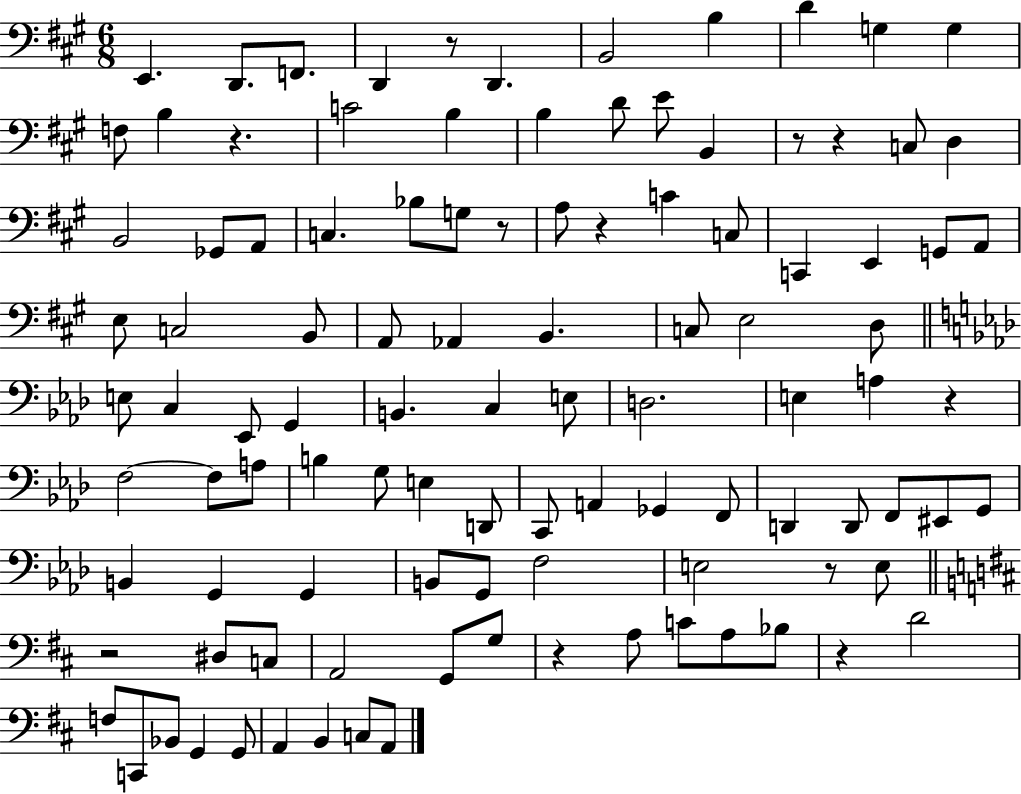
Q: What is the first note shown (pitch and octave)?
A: E2